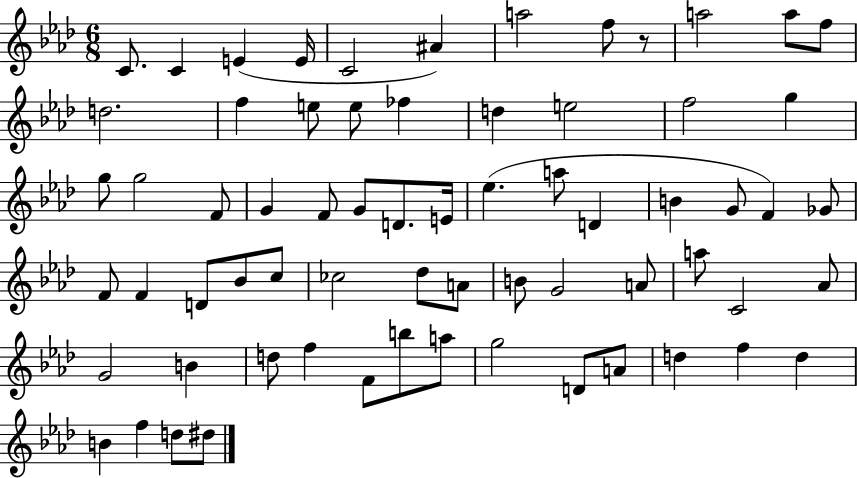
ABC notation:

X:1
T:
M:6/8
L:1/8
K:Ab
C3/2 C2 (=E2 =E/2 | C4 ^A2) | =a4 f z | =a4 =a f |
=d6 | f2 =e =e _f2 | =d2 =e4 | f4 g2 |
g g4 F | G2 F G =D3/2 =E/2 | (e3 =a =D2 | =B2 G F2) _G |
F F2 =D B c | _c4 d =A | =B G4 =A | =a C4 _A |
G4 =B2 | =d f2 F =b =a | g4 =D =A | =d2 f2 =d2 |
=B2 f2 =d ^d |]